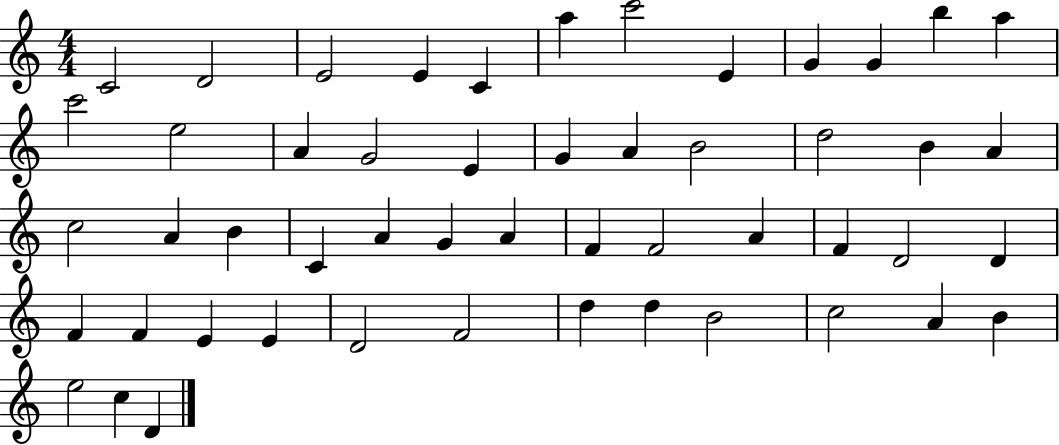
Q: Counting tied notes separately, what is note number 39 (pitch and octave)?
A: E4